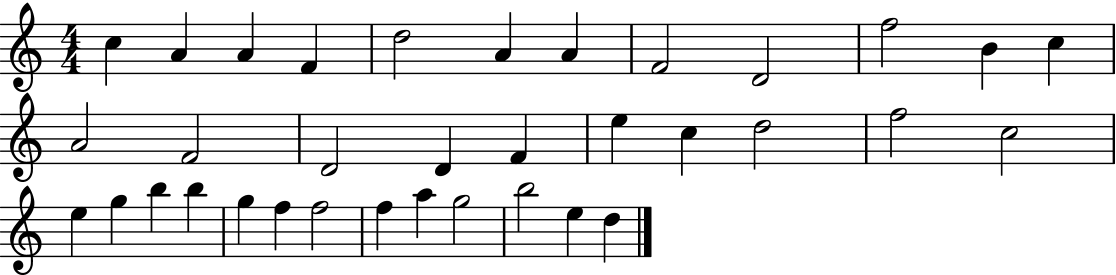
C5/q A4/q A4/q F4/q D5/h A4/q A4/q F4/h D4/h F5/h B4/q C5/q A4/h F4/h D4/h D4/q F4/q E5/q C5/q D5/h F5/h C5/h E5/q G5/q B5/q B5/q G5/q F5/q F5/h F5/q A5/q G5/h B5/h E5/q D5/q